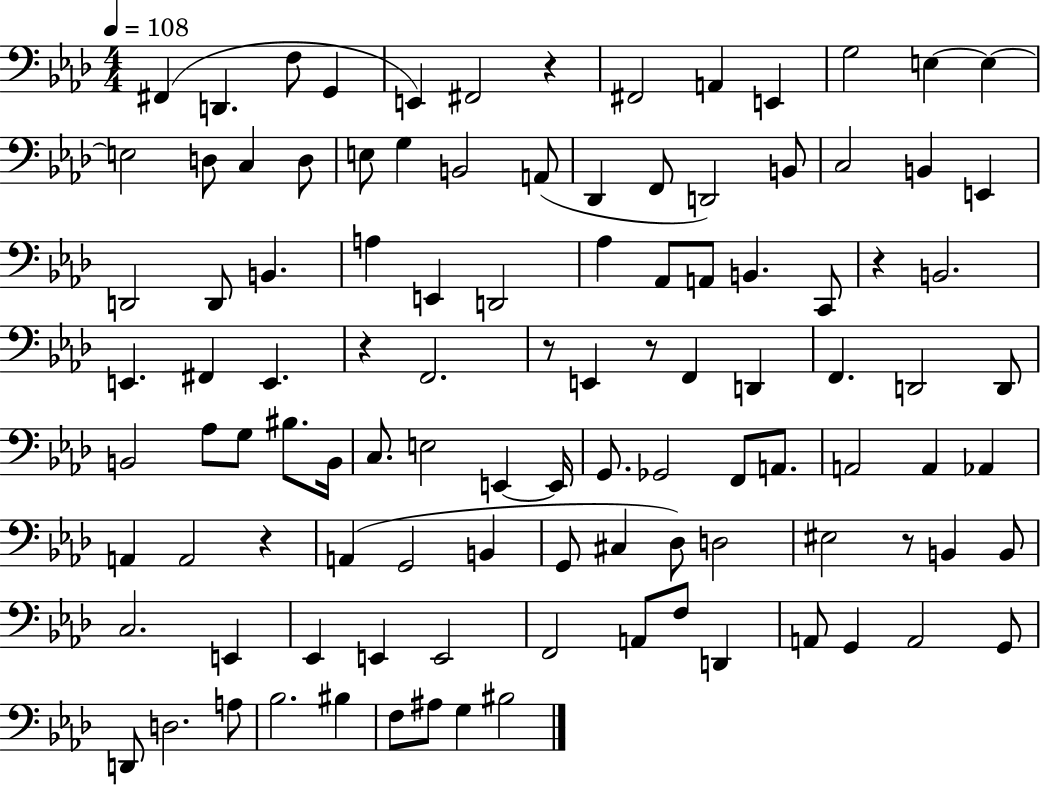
{
  \clef bass
  \numericTimeSignature
  \time 4/4
  \key aes \major
  \tempo 4 = 108
  fis,4( d,4. f8 g,4 | e,4) fis,2 r4 | fis,2 a,4 e,4 | g2 e4~ e4~ | \break e2 d8 c4 d8 | e8 g4 b,2 a,8( | des,4 f,8 d,2) b,8 | c2 b,4 e,4 | \break d,2 d,8 b,4. | a4 e,4 d,2 | aes4 aes,8 a,8 b,4. c,8 | r4 b,2. | \break e,4. fis,4 e,4. | r4 f,2. | r8 e,4 r8 f,4 d,4 | f,4. d,2 d,8 | \break b,2 aes8 g8 bis8. b,16 | c8. e2 e,4~ e,16 | g,8. ges,2 f,8 a,8. | a,2 a,4 aes,4 | \break a,4 a,2 r4 | a,4( g,2 b,4 | g,8 cis4 des8) d2 | eis2 r8 b,4 b,8 | \break c2. e,4 | ees,4 e,4 e,2 | f,2 a,8 f8 d,4 | a,8 g,4 a,2 g,8 | \break d,8 d2. a8 | bes2. bis4 | f8 ais8 g4 bis2 | \bar "|."
}